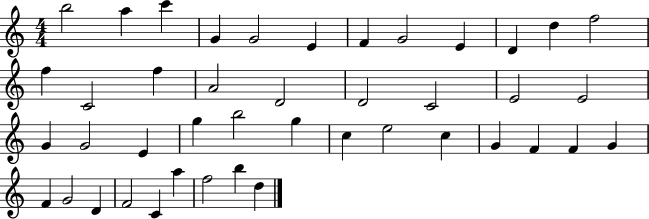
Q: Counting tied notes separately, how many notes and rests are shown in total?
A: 43